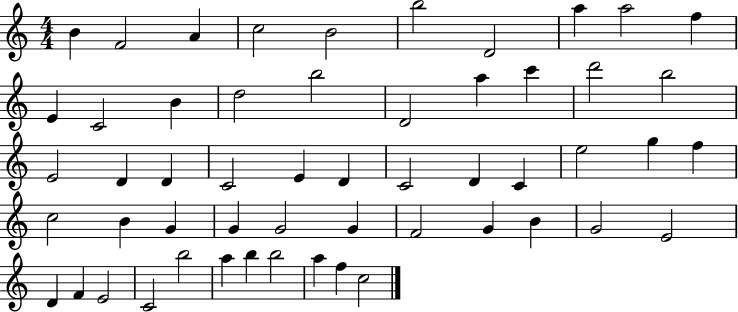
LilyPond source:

{
  \clef treble
  \numericTimeSignature
  \time 4/4
  \key c \major
  b'4 f'2 a'4 | c''2 b'2 | b''2 d'2 | a''4 a''2 f''4 | \break e'4 c'2 b'4 | d''2 b''2 | d'2 a''4 c'''4 | d'''2 b''2 | \break e'2 d'4 d'4 | c'2 e'4 d'4 | c'2 d'4 c'4 | e''2 g''4 f''4 | \break c''2 b'4 g'4 | g'4 g'2 g'4 | f'2 g'4 b'4 | g'2 e'2 | \break d'4 f'4 e'2 | c'2 b''2 | a''4 b''4 b''2 | a''4 f''4 c''2 | \break \bar "|."
}